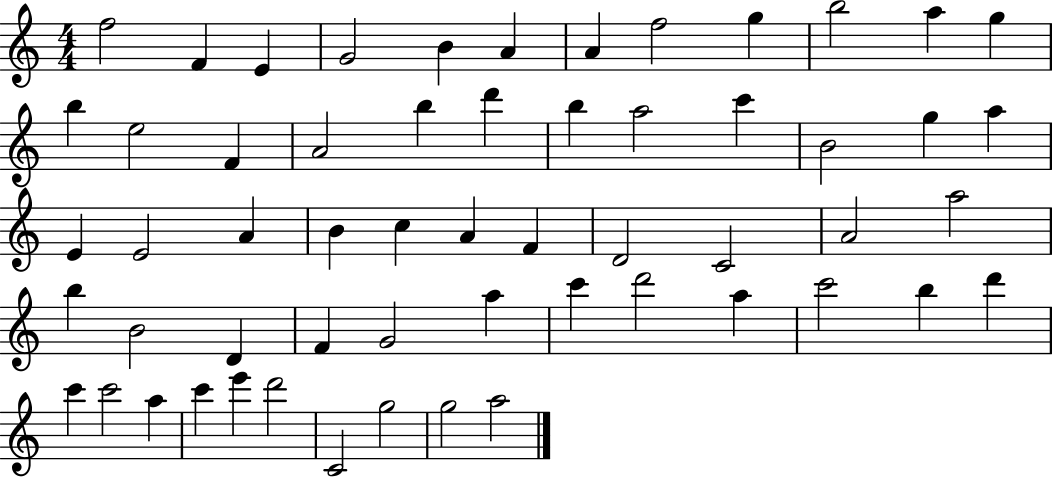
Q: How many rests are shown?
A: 0